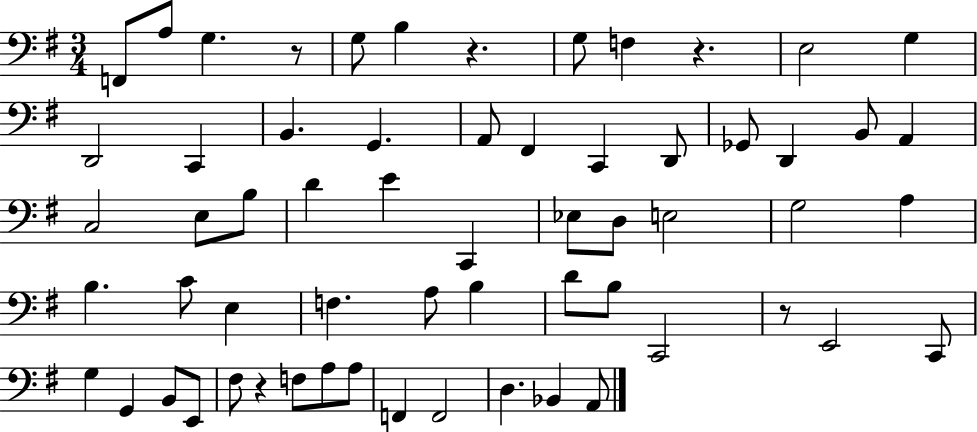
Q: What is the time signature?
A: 3/4